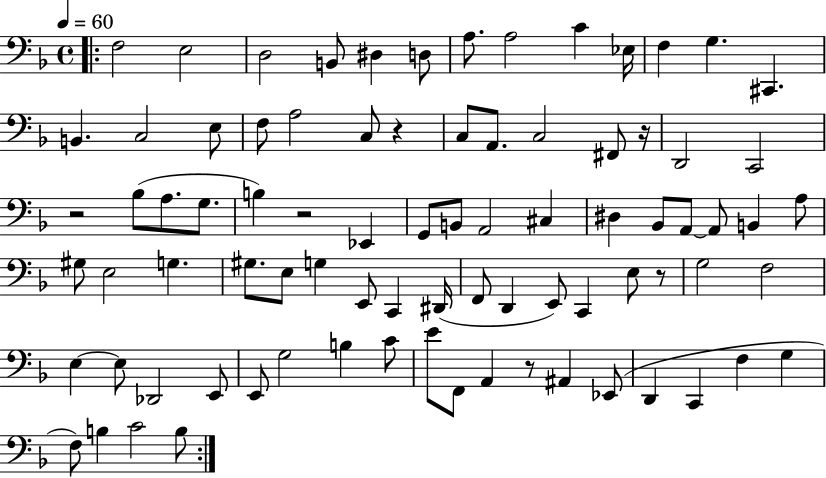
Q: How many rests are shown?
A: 6